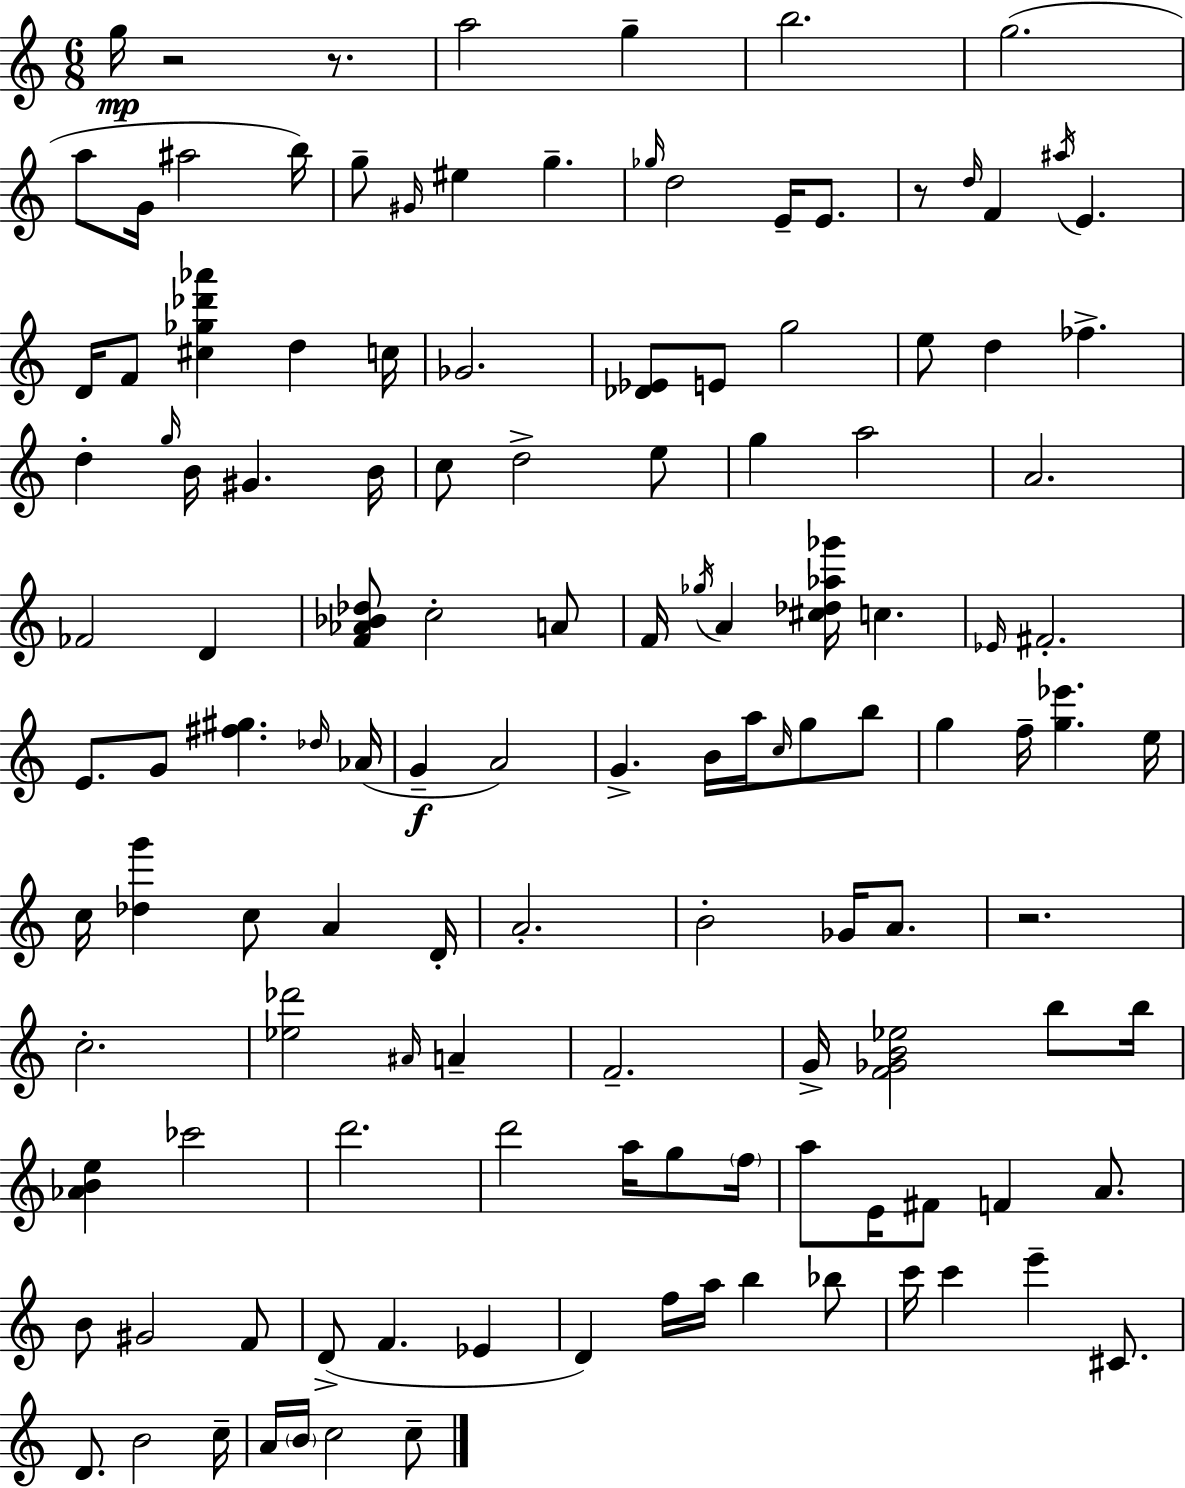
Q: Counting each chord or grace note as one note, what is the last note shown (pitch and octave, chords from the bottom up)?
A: C5